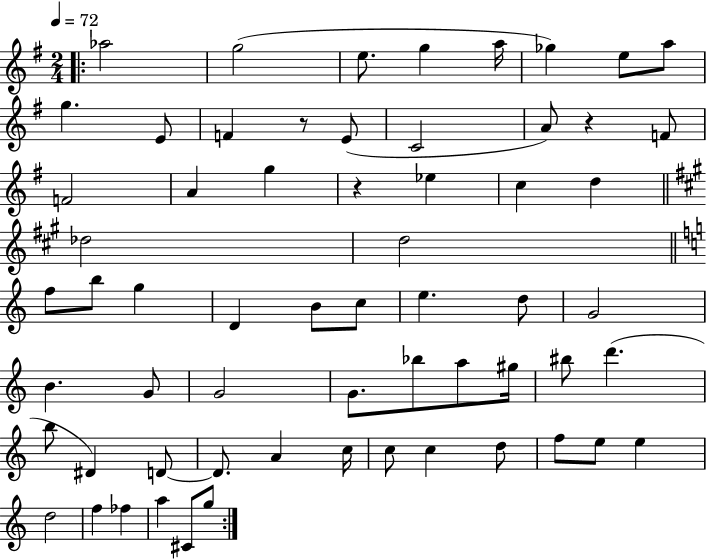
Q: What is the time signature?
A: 2/4